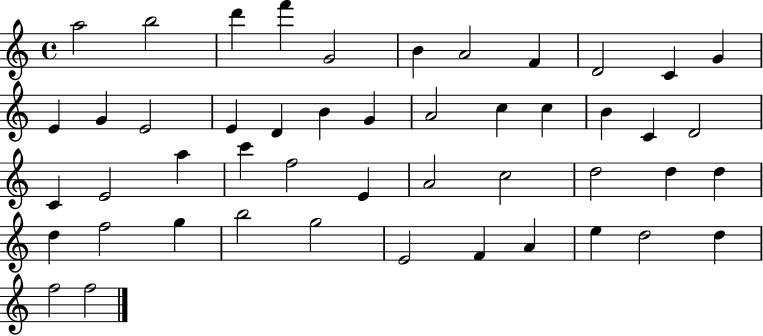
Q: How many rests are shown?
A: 0